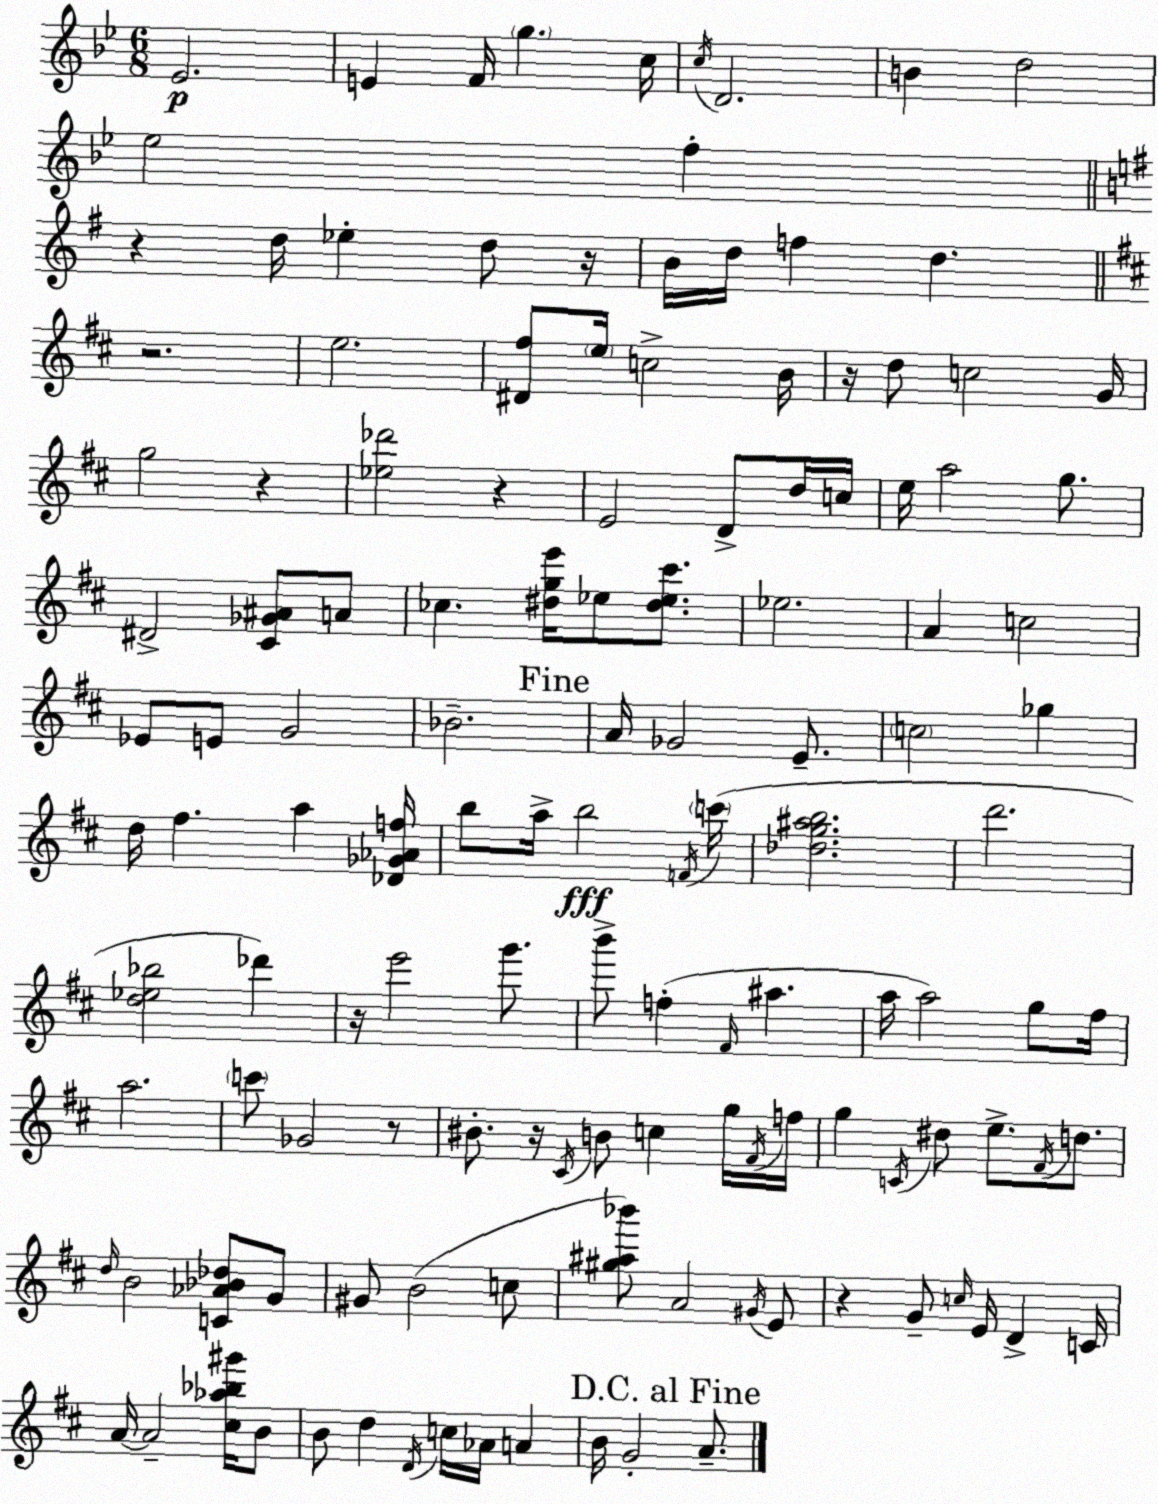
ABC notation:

X:1
T:
M:6/8
L:1/8
K:Gm
!p!E6 | =E2 F/2 g3 c/2 | {/c/2} D6 | =B2 d4 |
e4 .f2 ||
K:G
z2 d/2 ._e2 d z/2 | B/2 d/2 =f2 d3 ||
K:D
z6 | e6 | [^Df] e/2 !accent!=c4 B/2 | z/2 d =c4 G/2 |
g4 z2 | [_e_d']4 z2 | E4 !accent!D d/2 =c/2 | e/2 a4 g3/2 |
!accent!^D4 [C_G^A] =A | _c3 [^dge']/2 _e [^d_e^c']3/2 | _e6 | A2 =c4 |
_E =E G4 | !tenuto!_B6 "^Fine"| A/2 _G4 !tenuto!E3/2 | =c4 _g2 |
d/2 f3 a2 [_D_G_A=f]/2 | b !accent!a/2 !fff!b4 {/=F/2} (=c'/2 | [_dg^ab]6 | d'6 |
[d_e_b]4 _d'2) | z/2 e'4 g'3/2 | !accent!b' (.=f2 {^F/2} ^a3 | a/2 a4) g f/2 |
a6 | =c' _G4 z | .^B3/2 z/2 {/C/2} =B =c2 g/2 {/F/2} =f/2 | g2 {/=C/2} ^d !accent!e3/2 {/F/2} =d3/2 |
{d/2} B4 [=C_A_B_d] G | ^G (B4 =c | [^g^a_b']) =A4 {/^G/2} E | z2 !tenuto!G {=c/2} E/2 !accent!D2 =C/2 |
A/2- !tenuto!A4 [c_a_b^g']/2 =B | B d2 {/D/2} =c/2 _A/2 =A2 | B/2 .G4 !tenuto!A3/2 "^D.C. al Fine"|]